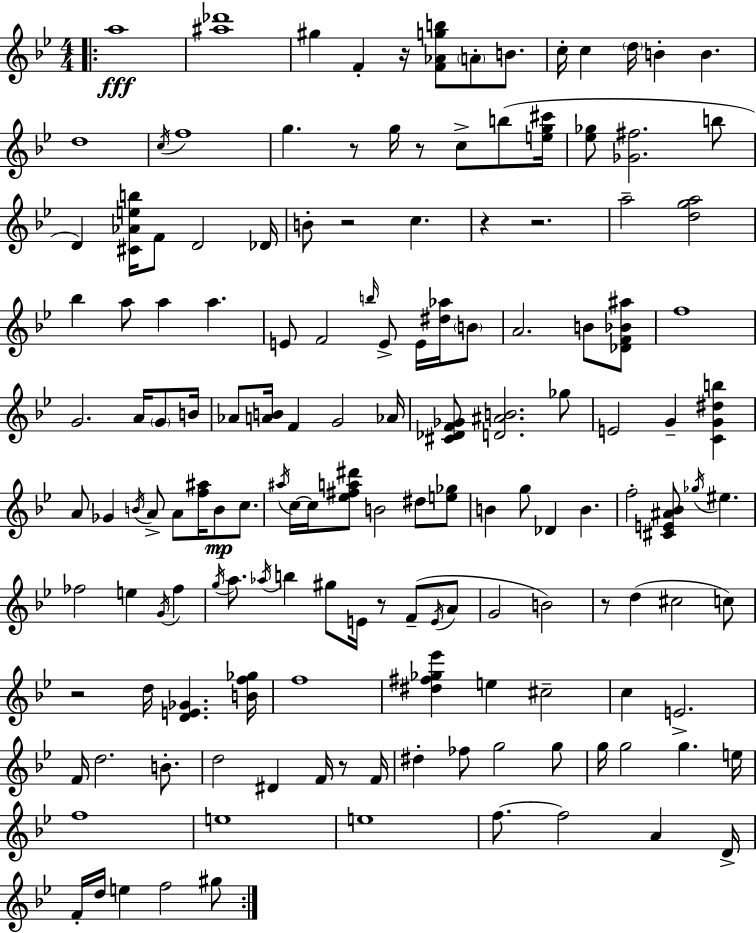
{
  \clef treble
  \numericTimeSignature
  \time 4/4
  \key g \minor
  \repeat volta 2 { \bar ".|:" a''1\fff | <ais'' des'''>1 | gis''4 f'4-. r16 <f' aes' g'' b''>8 \parenthesize a'8-. b'8. | c''16-. c''4 \parenthesize d''16 b'4-. b'4. | \break d''1 | \acciaccatura { c''16 } f''1 | g''4. r8 g''16 r8 c''8-> b''8( <e'' g'' cis'''>16 | <ees'' ges''>8 <ges' fis''>2. b''8 | \break d'4) <cis' aes' e'' b''>16 f'8 d'2 des'16 | b'8-. r2 c''4. | r4 r2. | a''2-- <d'' g'' a''>2 | \break bes''4 a''8 a''4 a''4. | e'8 f'2 \grace { b''16 } e'8-> e'16 <dis'' aes''>16 \parenthesize b'8 | a'2. b'8 <des' f' bes' ais''>8 | f''1 | \break g'2. a'16 \parenthesize g'8 b'16 | aes'8 <a' b'>16 f'4 g'2 aes'16 | <cis' des' f' ges'>8 <d' ais' b'>2. ges''8 | e'2 g'4-- <c' g' dis'' b''>4 | \break a'8 ges'4 \acciaccatura { b'16 } a'8-> a'8 <f'' ais''>16 b'8\mp c''8. | \acciaccatura { ais''16 } c''16~ c''16 <ees'' fis'' a'' dis'''>8 b'2 dis''8 <e'' ges''>8 | b'4 g''8 des'4 b'4. | f''2-. <cis' e' ais' bes'>8 \acciaccatura { ges''16 } eis''4. | \break fes''2 e''4 \acciaccatura { g'16 } fes''4 | \acciaccatura { g''16 } a''8. \acciaccatura { aes''16 } b''4 gis''8 e'16 r8 f'8--( \acciaccatura { e'16 } a'8 | g'2 b'2) | r8 d''4( cis''2 c''8) | \break r2 d''16 <d' e' ges'>4. <b' f'' ges''>16 | f''1 | <dis'' fis'' ges'' ees'''>4 e''4 cis''2-- | c''4 e'2.-> | \break f'16 d''2. b'8.-. | d''2 dis'4 f'16 r8 f'16 | dis''4-. fes''8 g''2 g''8 | g''16 g''2 g''4. e''16 | \break f''1 | e''1 | e''1 | f''8.~ f''2 a'4 d'16-> | \break f'16-. d''16 e''4 f''2 gis''8 | }
}